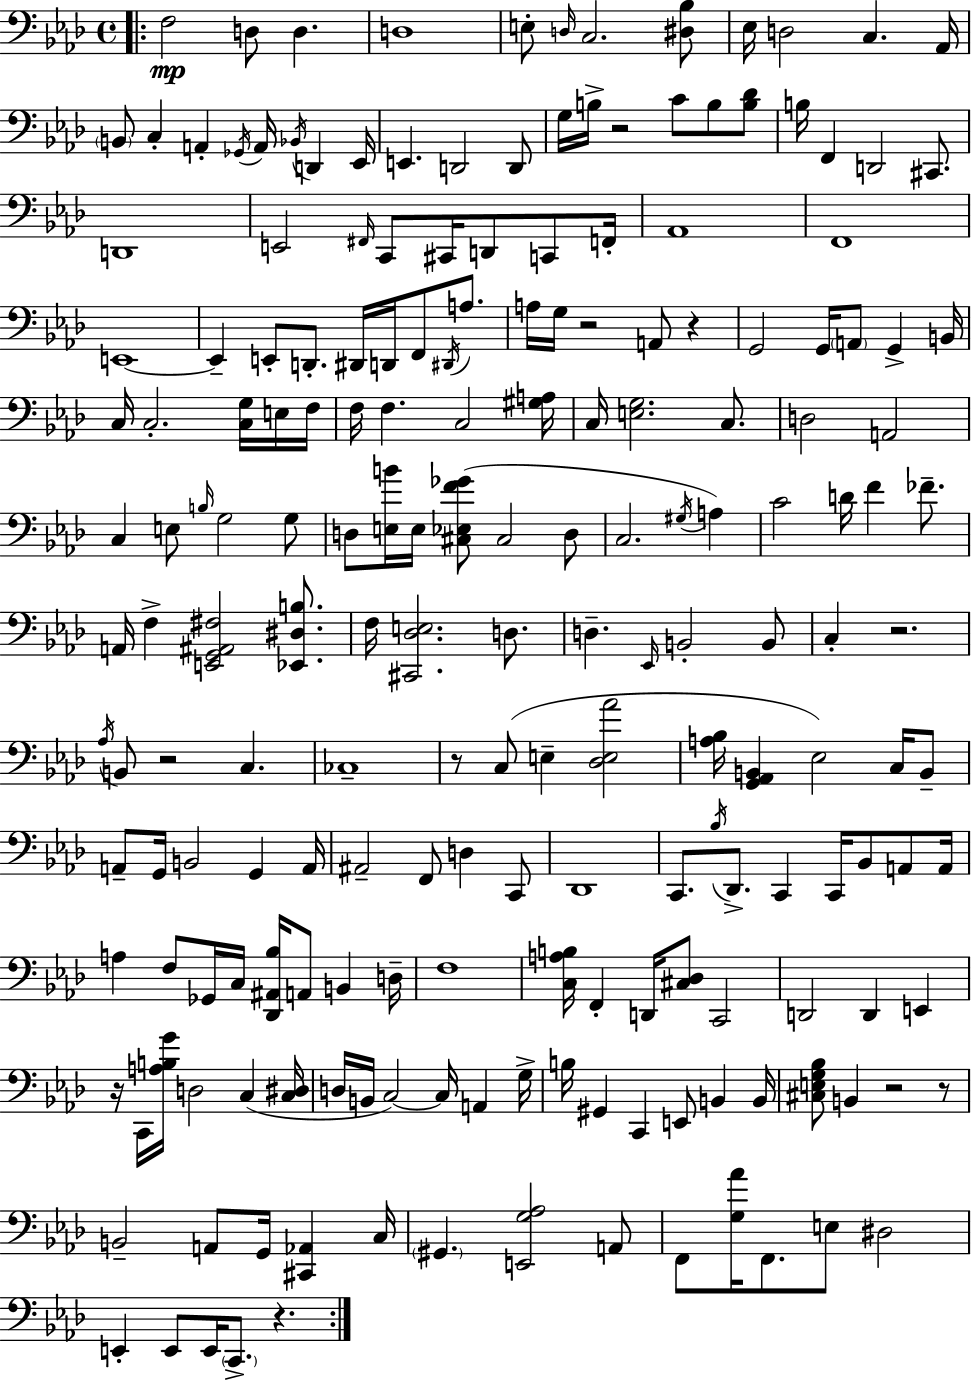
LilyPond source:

{
  \clef bass
  \time 4/4
  \defaultTimeSignature
  \key f \minor
  \repeat volta 2 { \bar ".|:" f2\mp d8 d4. | d1 | e8-. \grace { d16 } c2. <dis bes>8 | ees16 d2 c4. aes,16 | \break \parenthesize b,8 c4-. a,4-. \acciaccatura { ges,16 } a,16 \acciaccatura { bes,16 } d,4 ees,16 | e,4. d,2 d,8 | g16 b16-> r2 c'8 b8 <b des'>8 | b16 f,4 d,2 cis,8. | \break d,1 | e,2 \grace { fis,16 } c,8 cis,16 d,8 c,8 f,16-. | aes,1 | f,1 | \break e,1~ | e,4-- e,8-. d,8.-. dis,16 d,16 f,8 \acciaccatura { dis,16 } a8. | a16 g16 r2 a,8 r4 | g,2 g,16 \parenthesize a,8 g,4-> b,16 | \break c16 c2.-. <c g>16 e16 f16 | f16 f4. c2 <gis a>16 | c16 <e g>2. c8. | d2 a,2 | \break c4 e8 \grace { b16 } g2 g8 | d8 <e b'>16 e16 <cis ees f' ges'>8( cis2 d8 | c2. \acciaccatura { gis16 }) a4 | c'2 d'16 f'4 fes'8.-- | \break a,16 f4-> <e, g, ais, fis>2 <ees, dis b>8. | f16 <cis, des e>2. d8. | d4.-- \grace { ees,16 } b,2-. b,8 | c4-. r2. | \break \acciaccatura { aes16 } b,8 r2 c4. | ces1-- | r8 c8( e4-- <des e aes'>2 | <a bes>16 <g, aes, b,>4 ees2) c16 b,8-- | \break a,8-- g,16 b,2 g,4 a,16 | ais,2-- f,8 d4 c,8 | des,1 | c,8. \acciaccatura { bes16 } des,8.-> c,4 c,16 bes,8 a,8 a,16 | \break a4 f8 ges,16 c16 <des, ais, bes>16 a,8 b,4 d16-- | f1 | <c a b>16 f,4-. d,16 <cis des>8 c,2 | d,2 d,4 e,4 | \break r16 c,16 <a b g'>16 d2 c4( <c dis>16 | d16 b,16 c2~) c16 a,4 g16-> | b16 gis,4 c,4 e,8 b,4 b,16 | <cis e g bes>8 b,4 r2 r8 | \break b,2-- a,8 g,16 <cis, aes,>4 c16 | \parenthesize gis,4. <e, g aes>2 a,8 | f,8 <g aes'>16 f,8. e8 dis2 | e,4-. e,8 e,16 \parenthesize c,8.-> r4. | \break }
}